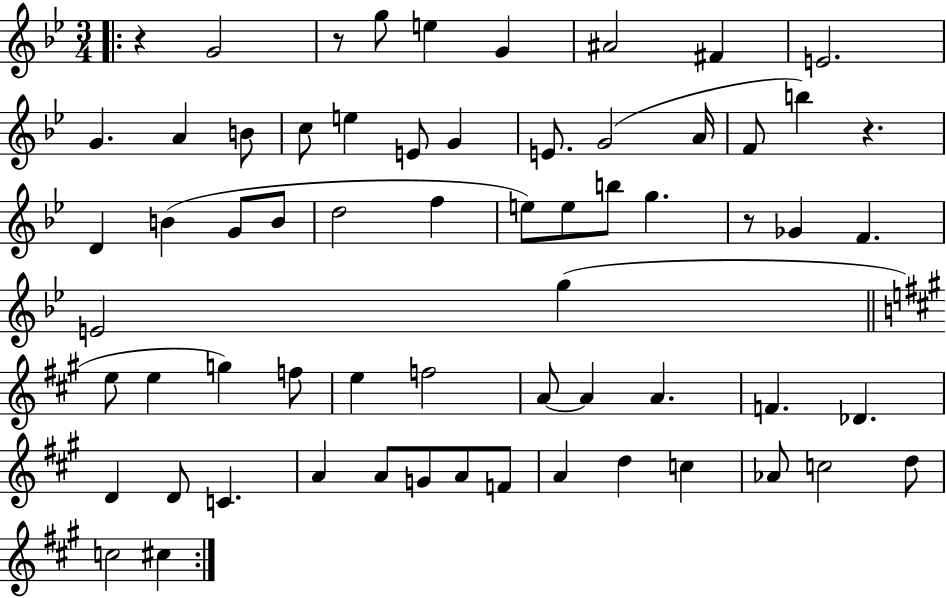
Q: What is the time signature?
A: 3/4